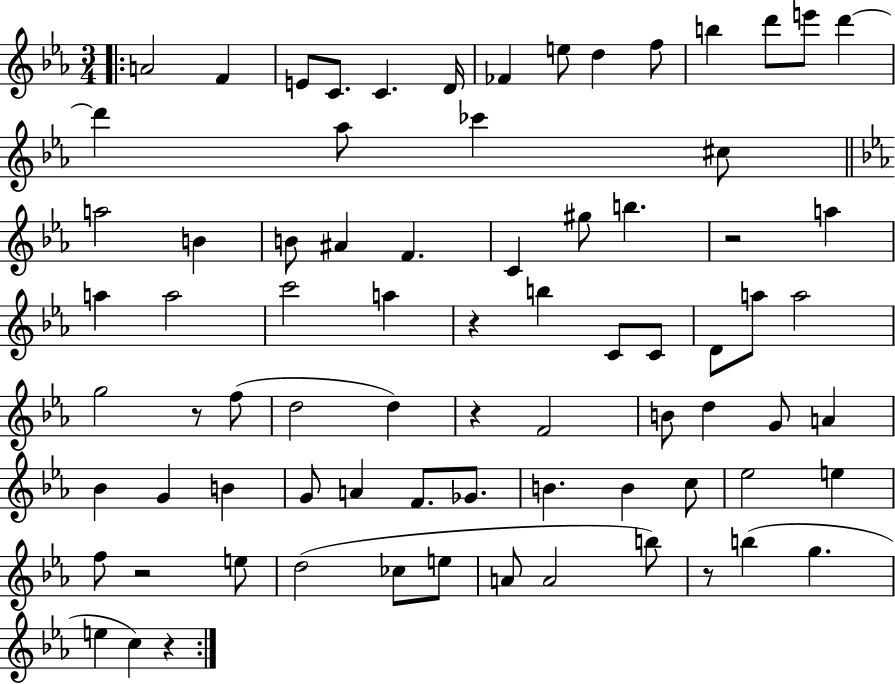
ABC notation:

X:1
T:
M:3/4
L:1/8
K:Eb
|: =A4 F2 | =E C3/2 C3 D/2 | _F2 =e d2 =f | =b2 d' =e' d'2- |
d'2 a _c'2 ^c ||
K:Eb
=a4 =B2 | =B ^A2 F3 | C2 ^g =b3 | z4 =a2 |
=a2 =a4 | c'4 =a2 | z2 =b2 C C | D =a =a4 |
g4 z (f | d4 d2) | z2 F4 | =B d2 G =A2 |
B2 G2 =B2 | G =A2 F3/2 _G3/2 | =B3 =B2 c | e4 =e2 |
f z4 =e | (d4 _c =e | =A =A4 =b) | z (=b2 g3 |
=e2 c2) z2 :|